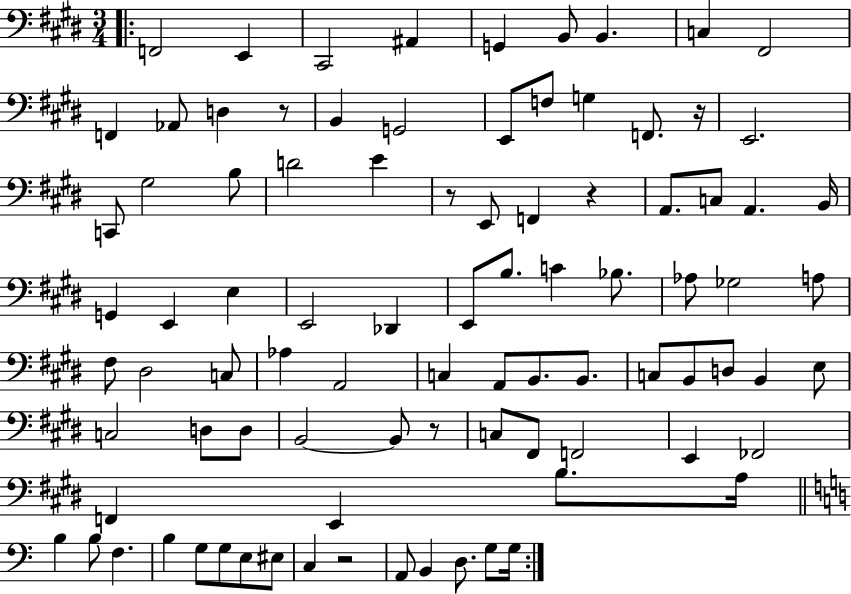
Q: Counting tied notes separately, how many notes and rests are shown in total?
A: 90